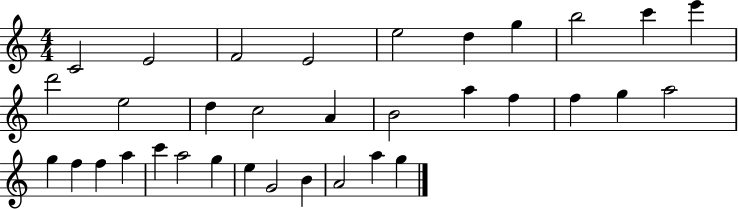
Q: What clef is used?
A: treble